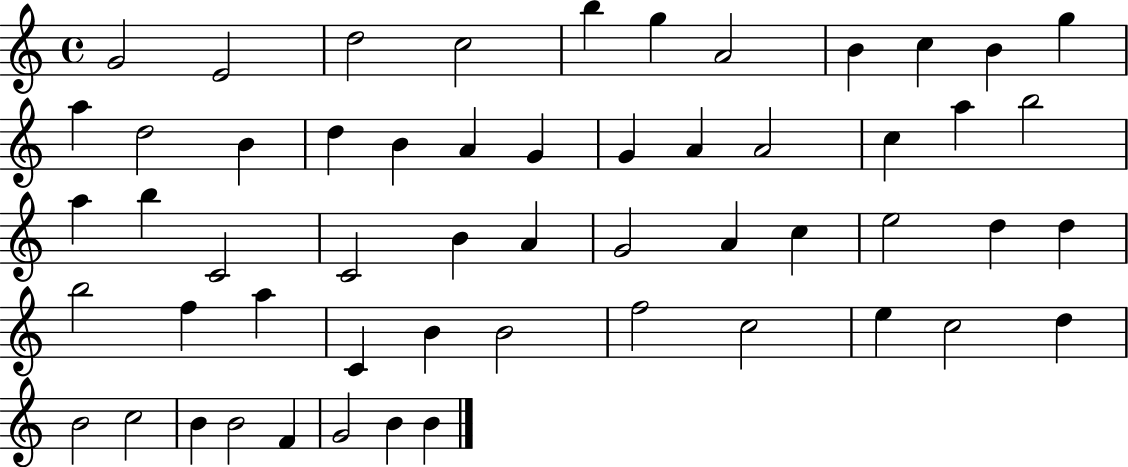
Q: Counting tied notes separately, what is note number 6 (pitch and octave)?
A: G5